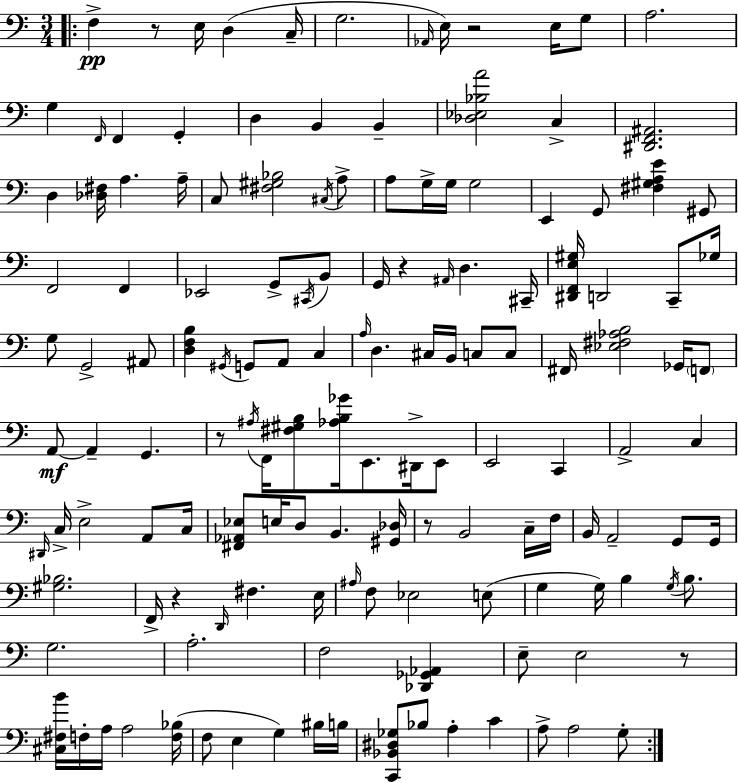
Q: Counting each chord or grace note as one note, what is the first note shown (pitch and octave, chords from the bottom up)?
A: F3